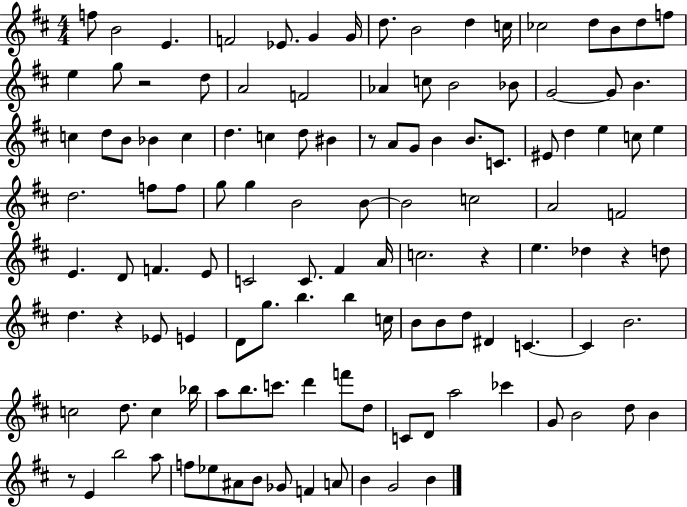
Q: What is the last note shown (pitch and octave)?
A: B4